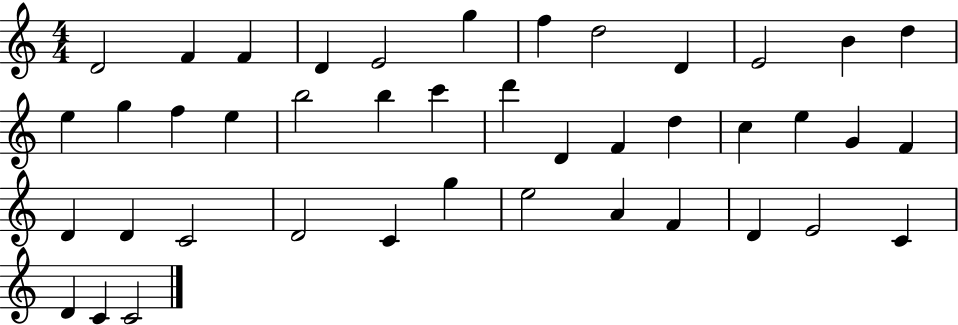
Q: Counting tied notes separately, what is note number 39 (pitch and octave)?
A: C4